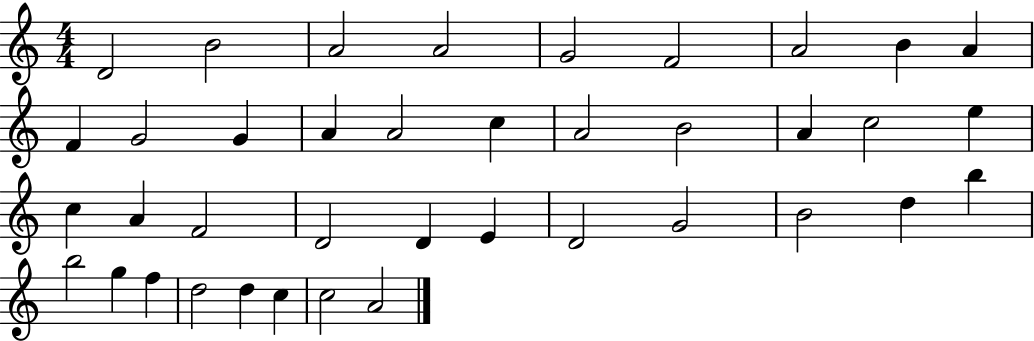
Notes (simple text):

D4/h B4/h A4/h A4/h G4/h F4/h A4/h B4/q A4/q F4/q G4/h G4/q A4/q A4/h C5/q A4/h B4/h A4/q C5/h E5/q C5/q A4/q F4/h D4/h D4/q E4/q D4/h G4/h B4/h D5/q B5/q B5/h G5/q F5/q D5/h D5/q C5/q C5/h A4/h